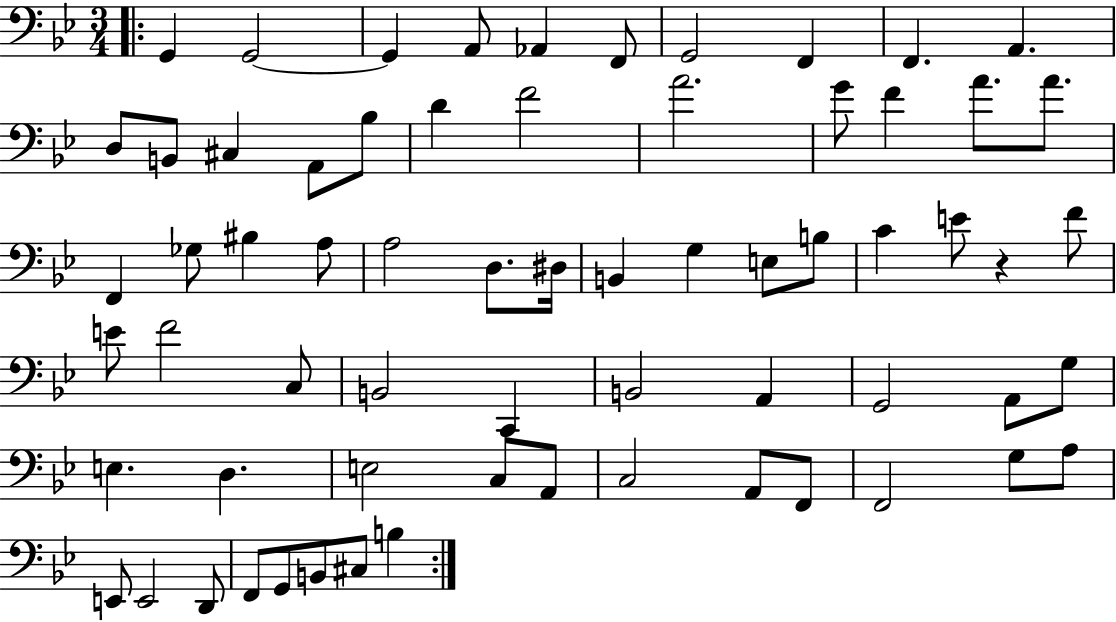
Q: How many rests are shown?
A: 1